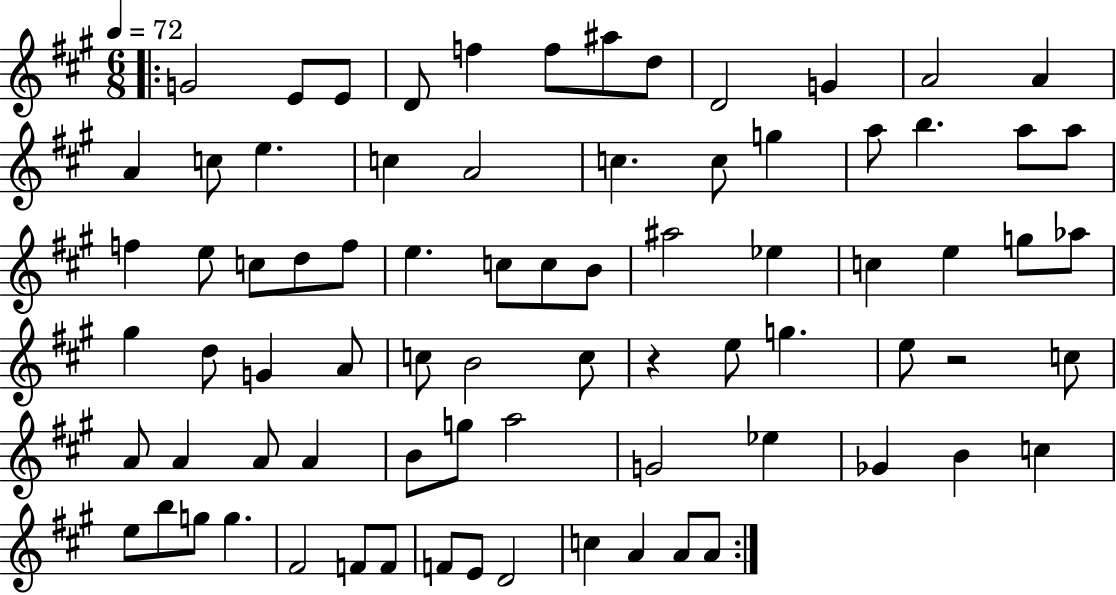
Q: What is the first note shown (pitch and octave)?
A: G4